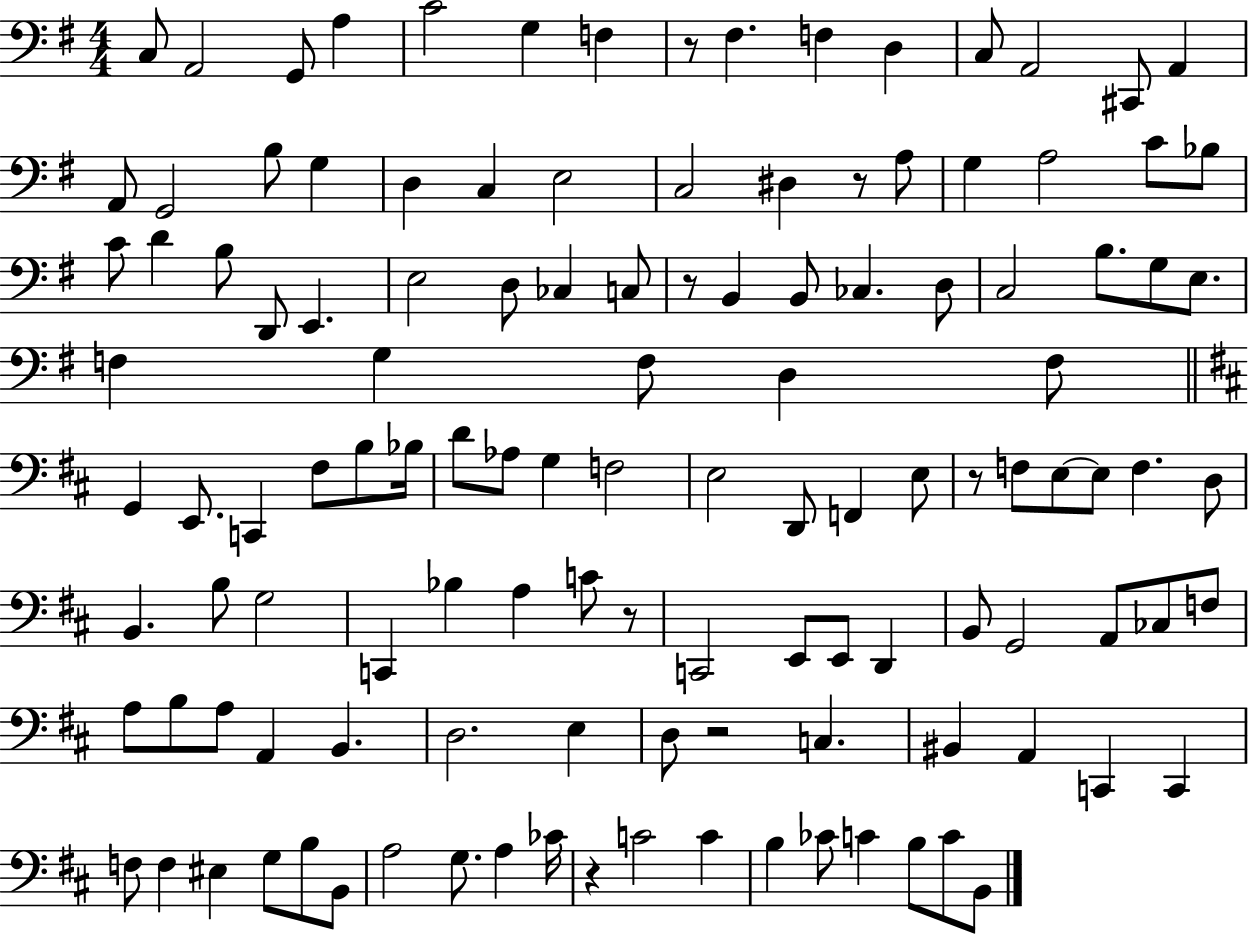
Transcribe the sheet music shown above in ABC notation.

X:1
T:
M:4/4
L:1/8
K:G clef=bass
C, A,,4 G,, A,2 | C4 G,2 =F,2 | z F,3 =F,2 D,2 | C, A,,4 ^C,, A,,2 |
A,, G,,4 B, G,2 | D,2 C,2 E,4 | C,4 ^D,2 z A, | G,2 A,4 C _B, |
C D2 B, D,, E,,3 | E,4 D, _C,2 =C, | z B,,2 B,, _C,3 D, | C,4 B,3/2 G, E,3/2 |
=F,2 G,2 =F, D,2 =F, ||
K:D clef=bass
G,,2 E,,3/2 =C,,2 F, B, _B,/2 | D _A, G,2 =F,4 | E,4 D,, =F,,2 E, | z =F, E,- E, =F,3 D, |
B,,3 B, G,4 | =C,,2 _B,2 A,2 =C z | =C,,4 E,, E,, D,,2 | B,, G,,4 A,, _C, =F, |
A, B, A, A,,2 B,,3 | D,6 E,2 | D, z4 =C,3 | ^B,,2 A,,2 =C,,2 =C,,2 |
=F, =F,2 ^E,2 G, B, B,, | A,4 G,3/2 A,2 _C/2 | z2 =C4 =C2 | B,2 _C =C2 B, =C B,, |]